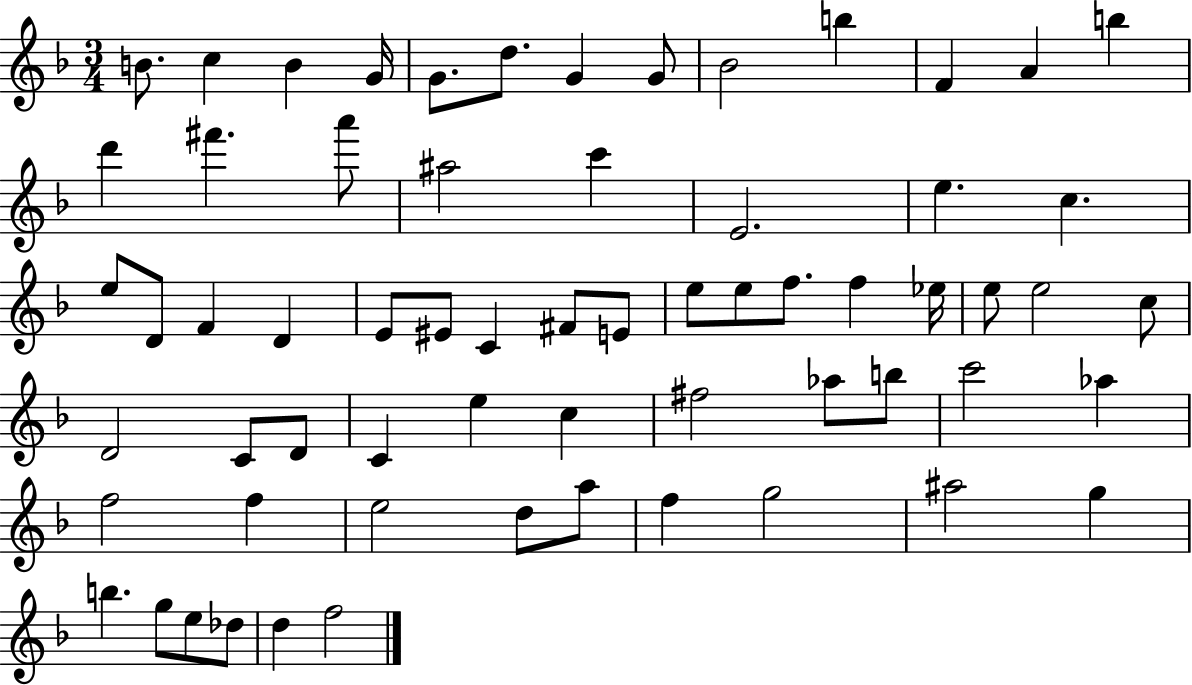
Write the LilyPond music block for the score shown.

{
  \clef treble
  \numericTimeSignature
  \time 3/4
  \key f \major
  b'8. c''4 b'4 g'16 | g'8. d''8. g'4 g'8 | bes'2 b''4 | f'4 a'4 b''4 | \break d'''4 fis'''4. a'''8 | ais''2 c'''4 | e'2. | e''4. c''4. | \break e''8 d'8 f'4 d'4 | e'8 eis'8 c'4 fis'8 e'8 | e''8 e''8 f''8. f''4 ees''16 | e''8 e''2 c''8 | \break d'2 c'8 d'8 | c'4 e''4 c''4 | fis''2 aes''8 b''8 | c'''2 aes''4 | \break f''2 f''4 | e''2 d''8 a''8 | f''4 g''2 | ais''2 g''4 | \break b''4. g''8 e''8 des''8 | d''4 f''2 | \bar "|."
}